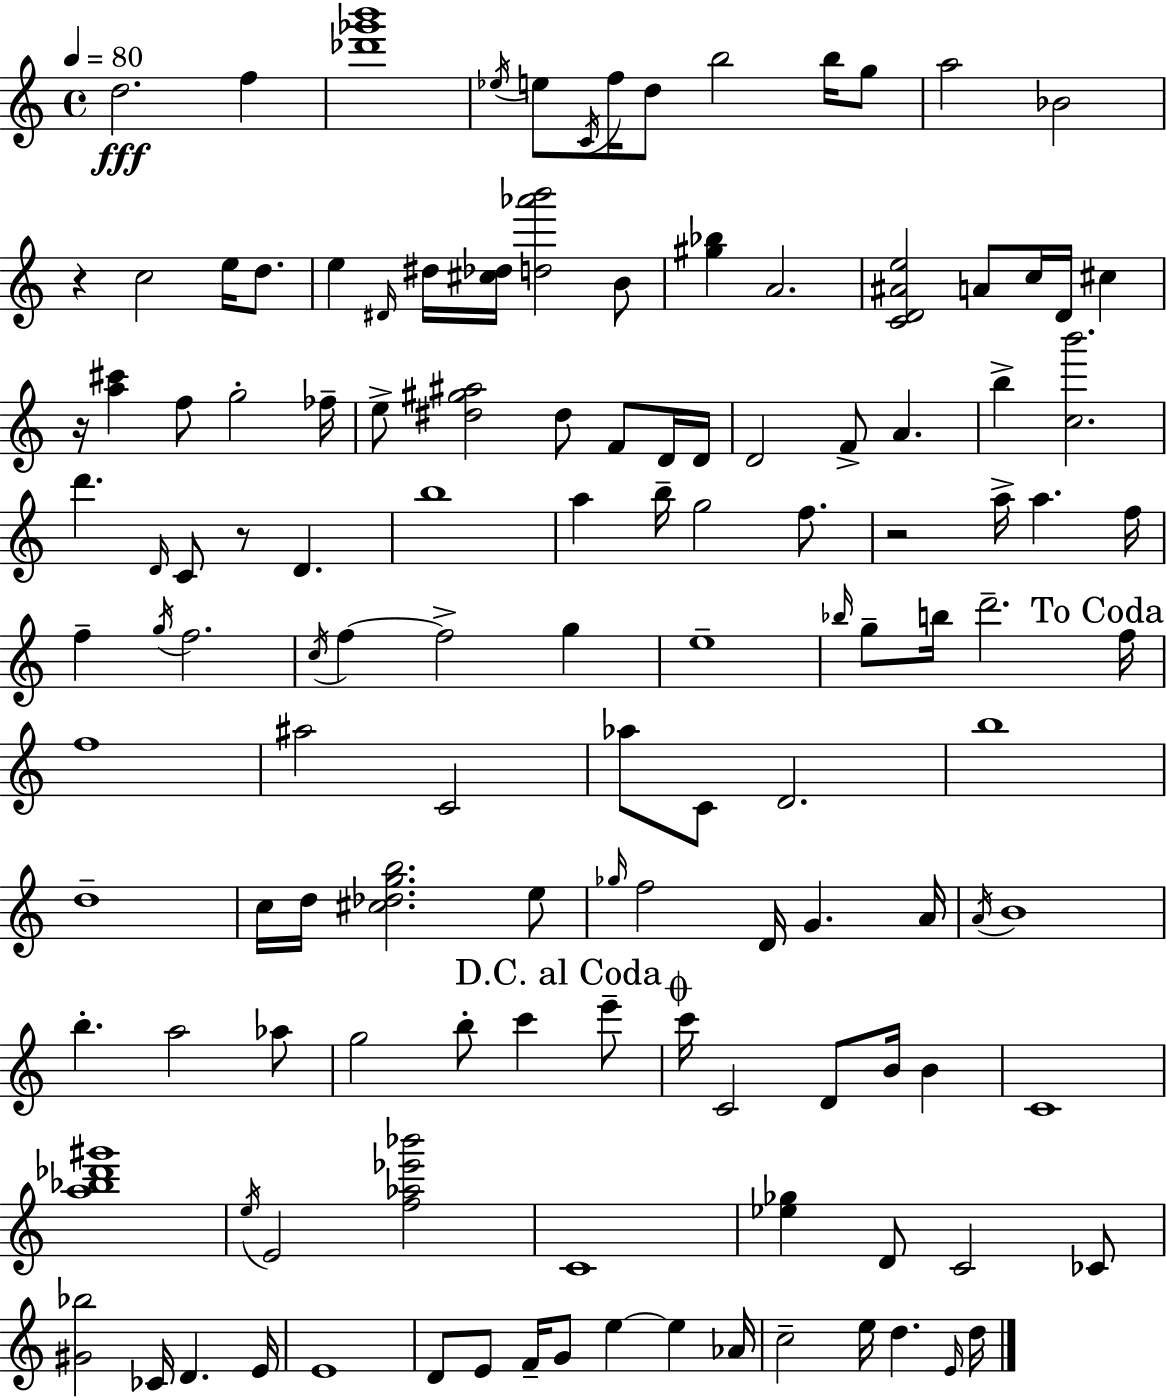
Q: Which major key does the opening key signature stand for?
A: C major